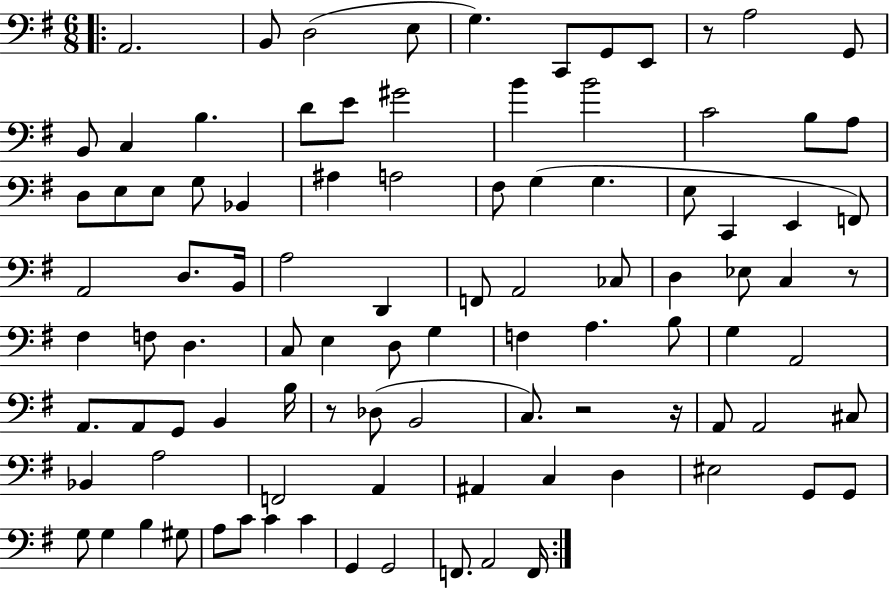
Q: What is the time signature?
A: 6/8